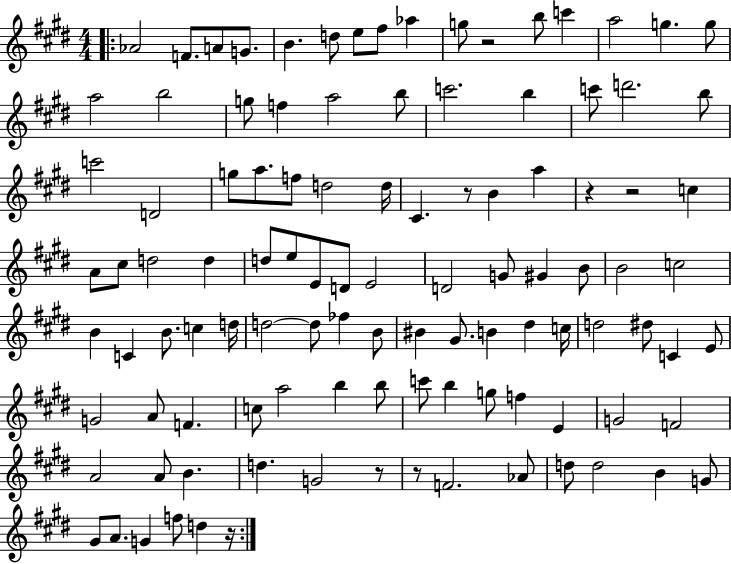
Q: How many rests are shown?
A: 7